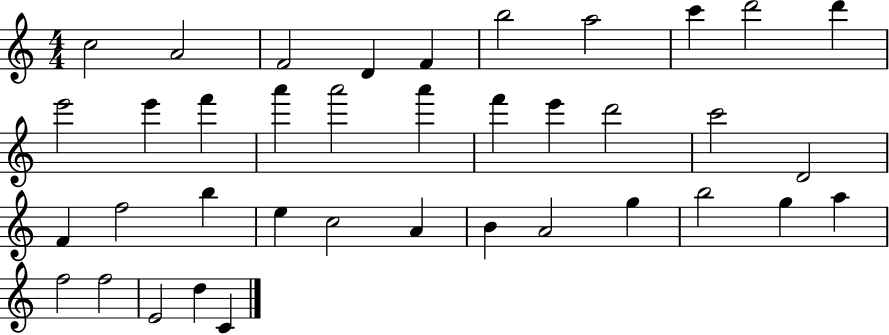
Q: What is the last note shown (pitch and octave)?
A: C4